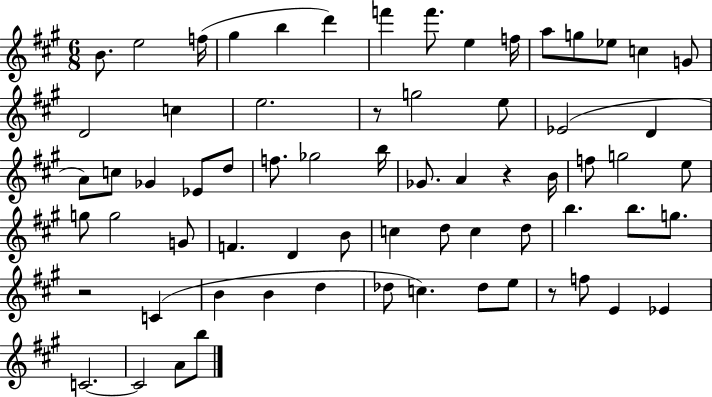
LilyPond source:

{
  \clef treble
  \numericTimeSignature
  \time 6/8
  \key a \major
  b'8. e''2 f''16( | gis''4 b''4 d'''4) | f'''4 f'''8. e''4 f''16 | a''8 g''8 ees''8 c''4 g'8 | \break d'2 c''4 | e''2. | r8 g''2 e''8 | ees'2( d'4 | \break a'8) c''8 ges'4 ees'8 d''8 | f''8. ges''2 b''16 | ges'8. a'4 r4 b'16 | f''8 g''2 e''8 | \break g''8 g''2 g'8 | f'4. d'4 b'8 | c''4 d''8 c''4 d''8 | b''4. b''8. g''8. | \break r2 c'4( | b'4 b'4 d''4 | des''8 c''4.) des''8 e''8 | r8 f''8 e'4 ees'4 | \break c'2.~ | c'2 a'8 b''8 | \bar "|."
}